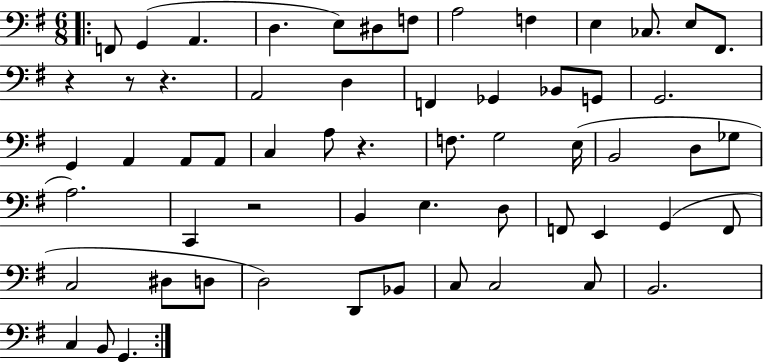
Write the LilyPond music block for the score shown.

{
  \clef bass
  \numericTimeSignature
  \time 6/8
  \key g \major
  \repeat volta 2 { \bar ".|:" f,8 g,4( a,4. | d4. e8) dis8 f8 | a2 f4 | e4 ces8. e8 fis,8. | \break r4 r8 r4. | a,2 d4 | f,4 ges,4 bes,8 g,8 | g,2. | \break g,4 a,4 a,8 a,8 | c4 a8 r4. | f8. g2 e16( | b,2 d8 ges8 | \break a2.) | c,4 r2 | b,4 e4. d8 | f,8 e,4 g,4( f,8 | \break c2 dis8 d8 | d2) d,8 bes,8 | c8 c2 c8 | b,2. | \break c4 b,8 g,4. | }
}